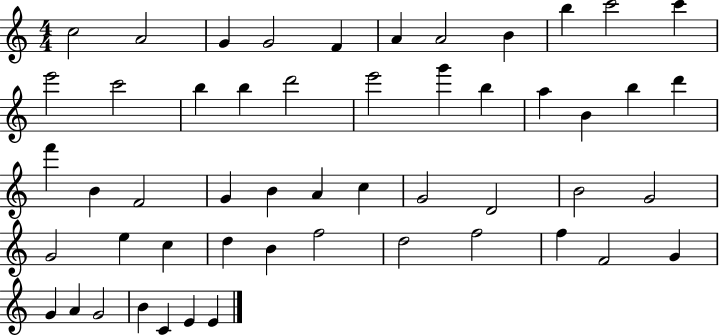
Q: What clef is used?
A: treble